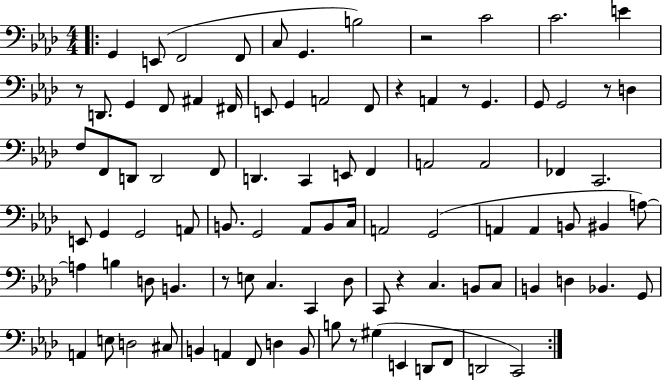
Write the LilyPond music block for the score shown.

{
  \clef bass
  \numericTimeSignature
  \time 4/4
  \key aes \major
  \repeat volta 2 { \bar ".|:" g,4 e,8( f,2 f,8 | c8 g,4. b2) | r2 c'2 | c'2. e'4 | \break r8 d,8. g,4 f,8 ais,4 fis,16 | e,8 g,4 a,2 f,8 | r4 a,4 r8 g,4. | g,8 g,2 r8 d4 | \break f8 f,8 d,8 d,2 f,8 | d,4. c,4 e,8 f,4 | a,2 a,2 | fes,4 c,2. | \break e,8 g,4 g,2 a,8 | b,8. g,2 aes,8 b,8 c16 | a,2 g,2( | a,4 a,4 b,8 bis,4 a8~) | \break a4 b4 d8 b,4. | r8 e8 c4. c,4 des8 | c,8 r4 c4. b,8 c8 | b,4 d4 bes,4. g,8 | \break a,4 e8 d2 cis8 | b,4 a,4 f,8 d4 b,8 | b8 r8 gis4( e,4 d,8 f,8 | d,2 c,2) | \break }
}